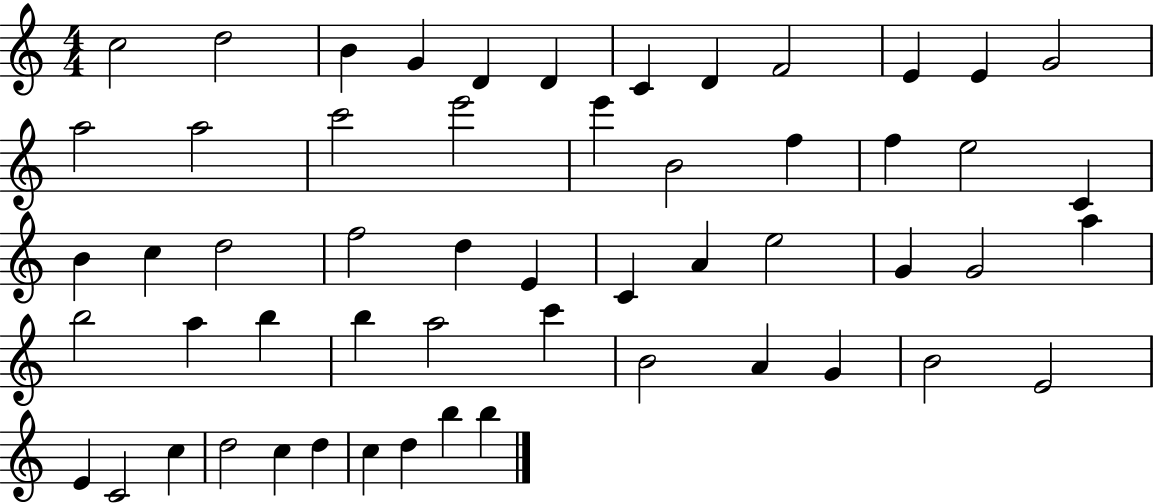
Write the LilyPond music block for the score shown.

{
  \clef treble
  \numericTimeSignature
  \time 4/4
  \key c \major
  c''2 d''2 | b'4 g'4 d'4 d'4 | c'4 d'4 f'2 | e'4 e'4 g'2 | \break a''2 a''2 | c'''2 e'''2 | e'''4 b'2 f''4 | f''4 e''2 c'4 | \break b'4 c''4 d''2 | f''2 d''4 e'4 | c'4 a'4 e''2 | g'4 g'2 a''4 | \break b''2 a''4 b''4 | b''4 a''2 c'''4 | b'2 a'4 g'4 | b'2 e'2 | \break e'4 c'2 c''4 | d''2 c''4 d''4 | c''4 d''4 b''4 b''4 | \bar "|."
}